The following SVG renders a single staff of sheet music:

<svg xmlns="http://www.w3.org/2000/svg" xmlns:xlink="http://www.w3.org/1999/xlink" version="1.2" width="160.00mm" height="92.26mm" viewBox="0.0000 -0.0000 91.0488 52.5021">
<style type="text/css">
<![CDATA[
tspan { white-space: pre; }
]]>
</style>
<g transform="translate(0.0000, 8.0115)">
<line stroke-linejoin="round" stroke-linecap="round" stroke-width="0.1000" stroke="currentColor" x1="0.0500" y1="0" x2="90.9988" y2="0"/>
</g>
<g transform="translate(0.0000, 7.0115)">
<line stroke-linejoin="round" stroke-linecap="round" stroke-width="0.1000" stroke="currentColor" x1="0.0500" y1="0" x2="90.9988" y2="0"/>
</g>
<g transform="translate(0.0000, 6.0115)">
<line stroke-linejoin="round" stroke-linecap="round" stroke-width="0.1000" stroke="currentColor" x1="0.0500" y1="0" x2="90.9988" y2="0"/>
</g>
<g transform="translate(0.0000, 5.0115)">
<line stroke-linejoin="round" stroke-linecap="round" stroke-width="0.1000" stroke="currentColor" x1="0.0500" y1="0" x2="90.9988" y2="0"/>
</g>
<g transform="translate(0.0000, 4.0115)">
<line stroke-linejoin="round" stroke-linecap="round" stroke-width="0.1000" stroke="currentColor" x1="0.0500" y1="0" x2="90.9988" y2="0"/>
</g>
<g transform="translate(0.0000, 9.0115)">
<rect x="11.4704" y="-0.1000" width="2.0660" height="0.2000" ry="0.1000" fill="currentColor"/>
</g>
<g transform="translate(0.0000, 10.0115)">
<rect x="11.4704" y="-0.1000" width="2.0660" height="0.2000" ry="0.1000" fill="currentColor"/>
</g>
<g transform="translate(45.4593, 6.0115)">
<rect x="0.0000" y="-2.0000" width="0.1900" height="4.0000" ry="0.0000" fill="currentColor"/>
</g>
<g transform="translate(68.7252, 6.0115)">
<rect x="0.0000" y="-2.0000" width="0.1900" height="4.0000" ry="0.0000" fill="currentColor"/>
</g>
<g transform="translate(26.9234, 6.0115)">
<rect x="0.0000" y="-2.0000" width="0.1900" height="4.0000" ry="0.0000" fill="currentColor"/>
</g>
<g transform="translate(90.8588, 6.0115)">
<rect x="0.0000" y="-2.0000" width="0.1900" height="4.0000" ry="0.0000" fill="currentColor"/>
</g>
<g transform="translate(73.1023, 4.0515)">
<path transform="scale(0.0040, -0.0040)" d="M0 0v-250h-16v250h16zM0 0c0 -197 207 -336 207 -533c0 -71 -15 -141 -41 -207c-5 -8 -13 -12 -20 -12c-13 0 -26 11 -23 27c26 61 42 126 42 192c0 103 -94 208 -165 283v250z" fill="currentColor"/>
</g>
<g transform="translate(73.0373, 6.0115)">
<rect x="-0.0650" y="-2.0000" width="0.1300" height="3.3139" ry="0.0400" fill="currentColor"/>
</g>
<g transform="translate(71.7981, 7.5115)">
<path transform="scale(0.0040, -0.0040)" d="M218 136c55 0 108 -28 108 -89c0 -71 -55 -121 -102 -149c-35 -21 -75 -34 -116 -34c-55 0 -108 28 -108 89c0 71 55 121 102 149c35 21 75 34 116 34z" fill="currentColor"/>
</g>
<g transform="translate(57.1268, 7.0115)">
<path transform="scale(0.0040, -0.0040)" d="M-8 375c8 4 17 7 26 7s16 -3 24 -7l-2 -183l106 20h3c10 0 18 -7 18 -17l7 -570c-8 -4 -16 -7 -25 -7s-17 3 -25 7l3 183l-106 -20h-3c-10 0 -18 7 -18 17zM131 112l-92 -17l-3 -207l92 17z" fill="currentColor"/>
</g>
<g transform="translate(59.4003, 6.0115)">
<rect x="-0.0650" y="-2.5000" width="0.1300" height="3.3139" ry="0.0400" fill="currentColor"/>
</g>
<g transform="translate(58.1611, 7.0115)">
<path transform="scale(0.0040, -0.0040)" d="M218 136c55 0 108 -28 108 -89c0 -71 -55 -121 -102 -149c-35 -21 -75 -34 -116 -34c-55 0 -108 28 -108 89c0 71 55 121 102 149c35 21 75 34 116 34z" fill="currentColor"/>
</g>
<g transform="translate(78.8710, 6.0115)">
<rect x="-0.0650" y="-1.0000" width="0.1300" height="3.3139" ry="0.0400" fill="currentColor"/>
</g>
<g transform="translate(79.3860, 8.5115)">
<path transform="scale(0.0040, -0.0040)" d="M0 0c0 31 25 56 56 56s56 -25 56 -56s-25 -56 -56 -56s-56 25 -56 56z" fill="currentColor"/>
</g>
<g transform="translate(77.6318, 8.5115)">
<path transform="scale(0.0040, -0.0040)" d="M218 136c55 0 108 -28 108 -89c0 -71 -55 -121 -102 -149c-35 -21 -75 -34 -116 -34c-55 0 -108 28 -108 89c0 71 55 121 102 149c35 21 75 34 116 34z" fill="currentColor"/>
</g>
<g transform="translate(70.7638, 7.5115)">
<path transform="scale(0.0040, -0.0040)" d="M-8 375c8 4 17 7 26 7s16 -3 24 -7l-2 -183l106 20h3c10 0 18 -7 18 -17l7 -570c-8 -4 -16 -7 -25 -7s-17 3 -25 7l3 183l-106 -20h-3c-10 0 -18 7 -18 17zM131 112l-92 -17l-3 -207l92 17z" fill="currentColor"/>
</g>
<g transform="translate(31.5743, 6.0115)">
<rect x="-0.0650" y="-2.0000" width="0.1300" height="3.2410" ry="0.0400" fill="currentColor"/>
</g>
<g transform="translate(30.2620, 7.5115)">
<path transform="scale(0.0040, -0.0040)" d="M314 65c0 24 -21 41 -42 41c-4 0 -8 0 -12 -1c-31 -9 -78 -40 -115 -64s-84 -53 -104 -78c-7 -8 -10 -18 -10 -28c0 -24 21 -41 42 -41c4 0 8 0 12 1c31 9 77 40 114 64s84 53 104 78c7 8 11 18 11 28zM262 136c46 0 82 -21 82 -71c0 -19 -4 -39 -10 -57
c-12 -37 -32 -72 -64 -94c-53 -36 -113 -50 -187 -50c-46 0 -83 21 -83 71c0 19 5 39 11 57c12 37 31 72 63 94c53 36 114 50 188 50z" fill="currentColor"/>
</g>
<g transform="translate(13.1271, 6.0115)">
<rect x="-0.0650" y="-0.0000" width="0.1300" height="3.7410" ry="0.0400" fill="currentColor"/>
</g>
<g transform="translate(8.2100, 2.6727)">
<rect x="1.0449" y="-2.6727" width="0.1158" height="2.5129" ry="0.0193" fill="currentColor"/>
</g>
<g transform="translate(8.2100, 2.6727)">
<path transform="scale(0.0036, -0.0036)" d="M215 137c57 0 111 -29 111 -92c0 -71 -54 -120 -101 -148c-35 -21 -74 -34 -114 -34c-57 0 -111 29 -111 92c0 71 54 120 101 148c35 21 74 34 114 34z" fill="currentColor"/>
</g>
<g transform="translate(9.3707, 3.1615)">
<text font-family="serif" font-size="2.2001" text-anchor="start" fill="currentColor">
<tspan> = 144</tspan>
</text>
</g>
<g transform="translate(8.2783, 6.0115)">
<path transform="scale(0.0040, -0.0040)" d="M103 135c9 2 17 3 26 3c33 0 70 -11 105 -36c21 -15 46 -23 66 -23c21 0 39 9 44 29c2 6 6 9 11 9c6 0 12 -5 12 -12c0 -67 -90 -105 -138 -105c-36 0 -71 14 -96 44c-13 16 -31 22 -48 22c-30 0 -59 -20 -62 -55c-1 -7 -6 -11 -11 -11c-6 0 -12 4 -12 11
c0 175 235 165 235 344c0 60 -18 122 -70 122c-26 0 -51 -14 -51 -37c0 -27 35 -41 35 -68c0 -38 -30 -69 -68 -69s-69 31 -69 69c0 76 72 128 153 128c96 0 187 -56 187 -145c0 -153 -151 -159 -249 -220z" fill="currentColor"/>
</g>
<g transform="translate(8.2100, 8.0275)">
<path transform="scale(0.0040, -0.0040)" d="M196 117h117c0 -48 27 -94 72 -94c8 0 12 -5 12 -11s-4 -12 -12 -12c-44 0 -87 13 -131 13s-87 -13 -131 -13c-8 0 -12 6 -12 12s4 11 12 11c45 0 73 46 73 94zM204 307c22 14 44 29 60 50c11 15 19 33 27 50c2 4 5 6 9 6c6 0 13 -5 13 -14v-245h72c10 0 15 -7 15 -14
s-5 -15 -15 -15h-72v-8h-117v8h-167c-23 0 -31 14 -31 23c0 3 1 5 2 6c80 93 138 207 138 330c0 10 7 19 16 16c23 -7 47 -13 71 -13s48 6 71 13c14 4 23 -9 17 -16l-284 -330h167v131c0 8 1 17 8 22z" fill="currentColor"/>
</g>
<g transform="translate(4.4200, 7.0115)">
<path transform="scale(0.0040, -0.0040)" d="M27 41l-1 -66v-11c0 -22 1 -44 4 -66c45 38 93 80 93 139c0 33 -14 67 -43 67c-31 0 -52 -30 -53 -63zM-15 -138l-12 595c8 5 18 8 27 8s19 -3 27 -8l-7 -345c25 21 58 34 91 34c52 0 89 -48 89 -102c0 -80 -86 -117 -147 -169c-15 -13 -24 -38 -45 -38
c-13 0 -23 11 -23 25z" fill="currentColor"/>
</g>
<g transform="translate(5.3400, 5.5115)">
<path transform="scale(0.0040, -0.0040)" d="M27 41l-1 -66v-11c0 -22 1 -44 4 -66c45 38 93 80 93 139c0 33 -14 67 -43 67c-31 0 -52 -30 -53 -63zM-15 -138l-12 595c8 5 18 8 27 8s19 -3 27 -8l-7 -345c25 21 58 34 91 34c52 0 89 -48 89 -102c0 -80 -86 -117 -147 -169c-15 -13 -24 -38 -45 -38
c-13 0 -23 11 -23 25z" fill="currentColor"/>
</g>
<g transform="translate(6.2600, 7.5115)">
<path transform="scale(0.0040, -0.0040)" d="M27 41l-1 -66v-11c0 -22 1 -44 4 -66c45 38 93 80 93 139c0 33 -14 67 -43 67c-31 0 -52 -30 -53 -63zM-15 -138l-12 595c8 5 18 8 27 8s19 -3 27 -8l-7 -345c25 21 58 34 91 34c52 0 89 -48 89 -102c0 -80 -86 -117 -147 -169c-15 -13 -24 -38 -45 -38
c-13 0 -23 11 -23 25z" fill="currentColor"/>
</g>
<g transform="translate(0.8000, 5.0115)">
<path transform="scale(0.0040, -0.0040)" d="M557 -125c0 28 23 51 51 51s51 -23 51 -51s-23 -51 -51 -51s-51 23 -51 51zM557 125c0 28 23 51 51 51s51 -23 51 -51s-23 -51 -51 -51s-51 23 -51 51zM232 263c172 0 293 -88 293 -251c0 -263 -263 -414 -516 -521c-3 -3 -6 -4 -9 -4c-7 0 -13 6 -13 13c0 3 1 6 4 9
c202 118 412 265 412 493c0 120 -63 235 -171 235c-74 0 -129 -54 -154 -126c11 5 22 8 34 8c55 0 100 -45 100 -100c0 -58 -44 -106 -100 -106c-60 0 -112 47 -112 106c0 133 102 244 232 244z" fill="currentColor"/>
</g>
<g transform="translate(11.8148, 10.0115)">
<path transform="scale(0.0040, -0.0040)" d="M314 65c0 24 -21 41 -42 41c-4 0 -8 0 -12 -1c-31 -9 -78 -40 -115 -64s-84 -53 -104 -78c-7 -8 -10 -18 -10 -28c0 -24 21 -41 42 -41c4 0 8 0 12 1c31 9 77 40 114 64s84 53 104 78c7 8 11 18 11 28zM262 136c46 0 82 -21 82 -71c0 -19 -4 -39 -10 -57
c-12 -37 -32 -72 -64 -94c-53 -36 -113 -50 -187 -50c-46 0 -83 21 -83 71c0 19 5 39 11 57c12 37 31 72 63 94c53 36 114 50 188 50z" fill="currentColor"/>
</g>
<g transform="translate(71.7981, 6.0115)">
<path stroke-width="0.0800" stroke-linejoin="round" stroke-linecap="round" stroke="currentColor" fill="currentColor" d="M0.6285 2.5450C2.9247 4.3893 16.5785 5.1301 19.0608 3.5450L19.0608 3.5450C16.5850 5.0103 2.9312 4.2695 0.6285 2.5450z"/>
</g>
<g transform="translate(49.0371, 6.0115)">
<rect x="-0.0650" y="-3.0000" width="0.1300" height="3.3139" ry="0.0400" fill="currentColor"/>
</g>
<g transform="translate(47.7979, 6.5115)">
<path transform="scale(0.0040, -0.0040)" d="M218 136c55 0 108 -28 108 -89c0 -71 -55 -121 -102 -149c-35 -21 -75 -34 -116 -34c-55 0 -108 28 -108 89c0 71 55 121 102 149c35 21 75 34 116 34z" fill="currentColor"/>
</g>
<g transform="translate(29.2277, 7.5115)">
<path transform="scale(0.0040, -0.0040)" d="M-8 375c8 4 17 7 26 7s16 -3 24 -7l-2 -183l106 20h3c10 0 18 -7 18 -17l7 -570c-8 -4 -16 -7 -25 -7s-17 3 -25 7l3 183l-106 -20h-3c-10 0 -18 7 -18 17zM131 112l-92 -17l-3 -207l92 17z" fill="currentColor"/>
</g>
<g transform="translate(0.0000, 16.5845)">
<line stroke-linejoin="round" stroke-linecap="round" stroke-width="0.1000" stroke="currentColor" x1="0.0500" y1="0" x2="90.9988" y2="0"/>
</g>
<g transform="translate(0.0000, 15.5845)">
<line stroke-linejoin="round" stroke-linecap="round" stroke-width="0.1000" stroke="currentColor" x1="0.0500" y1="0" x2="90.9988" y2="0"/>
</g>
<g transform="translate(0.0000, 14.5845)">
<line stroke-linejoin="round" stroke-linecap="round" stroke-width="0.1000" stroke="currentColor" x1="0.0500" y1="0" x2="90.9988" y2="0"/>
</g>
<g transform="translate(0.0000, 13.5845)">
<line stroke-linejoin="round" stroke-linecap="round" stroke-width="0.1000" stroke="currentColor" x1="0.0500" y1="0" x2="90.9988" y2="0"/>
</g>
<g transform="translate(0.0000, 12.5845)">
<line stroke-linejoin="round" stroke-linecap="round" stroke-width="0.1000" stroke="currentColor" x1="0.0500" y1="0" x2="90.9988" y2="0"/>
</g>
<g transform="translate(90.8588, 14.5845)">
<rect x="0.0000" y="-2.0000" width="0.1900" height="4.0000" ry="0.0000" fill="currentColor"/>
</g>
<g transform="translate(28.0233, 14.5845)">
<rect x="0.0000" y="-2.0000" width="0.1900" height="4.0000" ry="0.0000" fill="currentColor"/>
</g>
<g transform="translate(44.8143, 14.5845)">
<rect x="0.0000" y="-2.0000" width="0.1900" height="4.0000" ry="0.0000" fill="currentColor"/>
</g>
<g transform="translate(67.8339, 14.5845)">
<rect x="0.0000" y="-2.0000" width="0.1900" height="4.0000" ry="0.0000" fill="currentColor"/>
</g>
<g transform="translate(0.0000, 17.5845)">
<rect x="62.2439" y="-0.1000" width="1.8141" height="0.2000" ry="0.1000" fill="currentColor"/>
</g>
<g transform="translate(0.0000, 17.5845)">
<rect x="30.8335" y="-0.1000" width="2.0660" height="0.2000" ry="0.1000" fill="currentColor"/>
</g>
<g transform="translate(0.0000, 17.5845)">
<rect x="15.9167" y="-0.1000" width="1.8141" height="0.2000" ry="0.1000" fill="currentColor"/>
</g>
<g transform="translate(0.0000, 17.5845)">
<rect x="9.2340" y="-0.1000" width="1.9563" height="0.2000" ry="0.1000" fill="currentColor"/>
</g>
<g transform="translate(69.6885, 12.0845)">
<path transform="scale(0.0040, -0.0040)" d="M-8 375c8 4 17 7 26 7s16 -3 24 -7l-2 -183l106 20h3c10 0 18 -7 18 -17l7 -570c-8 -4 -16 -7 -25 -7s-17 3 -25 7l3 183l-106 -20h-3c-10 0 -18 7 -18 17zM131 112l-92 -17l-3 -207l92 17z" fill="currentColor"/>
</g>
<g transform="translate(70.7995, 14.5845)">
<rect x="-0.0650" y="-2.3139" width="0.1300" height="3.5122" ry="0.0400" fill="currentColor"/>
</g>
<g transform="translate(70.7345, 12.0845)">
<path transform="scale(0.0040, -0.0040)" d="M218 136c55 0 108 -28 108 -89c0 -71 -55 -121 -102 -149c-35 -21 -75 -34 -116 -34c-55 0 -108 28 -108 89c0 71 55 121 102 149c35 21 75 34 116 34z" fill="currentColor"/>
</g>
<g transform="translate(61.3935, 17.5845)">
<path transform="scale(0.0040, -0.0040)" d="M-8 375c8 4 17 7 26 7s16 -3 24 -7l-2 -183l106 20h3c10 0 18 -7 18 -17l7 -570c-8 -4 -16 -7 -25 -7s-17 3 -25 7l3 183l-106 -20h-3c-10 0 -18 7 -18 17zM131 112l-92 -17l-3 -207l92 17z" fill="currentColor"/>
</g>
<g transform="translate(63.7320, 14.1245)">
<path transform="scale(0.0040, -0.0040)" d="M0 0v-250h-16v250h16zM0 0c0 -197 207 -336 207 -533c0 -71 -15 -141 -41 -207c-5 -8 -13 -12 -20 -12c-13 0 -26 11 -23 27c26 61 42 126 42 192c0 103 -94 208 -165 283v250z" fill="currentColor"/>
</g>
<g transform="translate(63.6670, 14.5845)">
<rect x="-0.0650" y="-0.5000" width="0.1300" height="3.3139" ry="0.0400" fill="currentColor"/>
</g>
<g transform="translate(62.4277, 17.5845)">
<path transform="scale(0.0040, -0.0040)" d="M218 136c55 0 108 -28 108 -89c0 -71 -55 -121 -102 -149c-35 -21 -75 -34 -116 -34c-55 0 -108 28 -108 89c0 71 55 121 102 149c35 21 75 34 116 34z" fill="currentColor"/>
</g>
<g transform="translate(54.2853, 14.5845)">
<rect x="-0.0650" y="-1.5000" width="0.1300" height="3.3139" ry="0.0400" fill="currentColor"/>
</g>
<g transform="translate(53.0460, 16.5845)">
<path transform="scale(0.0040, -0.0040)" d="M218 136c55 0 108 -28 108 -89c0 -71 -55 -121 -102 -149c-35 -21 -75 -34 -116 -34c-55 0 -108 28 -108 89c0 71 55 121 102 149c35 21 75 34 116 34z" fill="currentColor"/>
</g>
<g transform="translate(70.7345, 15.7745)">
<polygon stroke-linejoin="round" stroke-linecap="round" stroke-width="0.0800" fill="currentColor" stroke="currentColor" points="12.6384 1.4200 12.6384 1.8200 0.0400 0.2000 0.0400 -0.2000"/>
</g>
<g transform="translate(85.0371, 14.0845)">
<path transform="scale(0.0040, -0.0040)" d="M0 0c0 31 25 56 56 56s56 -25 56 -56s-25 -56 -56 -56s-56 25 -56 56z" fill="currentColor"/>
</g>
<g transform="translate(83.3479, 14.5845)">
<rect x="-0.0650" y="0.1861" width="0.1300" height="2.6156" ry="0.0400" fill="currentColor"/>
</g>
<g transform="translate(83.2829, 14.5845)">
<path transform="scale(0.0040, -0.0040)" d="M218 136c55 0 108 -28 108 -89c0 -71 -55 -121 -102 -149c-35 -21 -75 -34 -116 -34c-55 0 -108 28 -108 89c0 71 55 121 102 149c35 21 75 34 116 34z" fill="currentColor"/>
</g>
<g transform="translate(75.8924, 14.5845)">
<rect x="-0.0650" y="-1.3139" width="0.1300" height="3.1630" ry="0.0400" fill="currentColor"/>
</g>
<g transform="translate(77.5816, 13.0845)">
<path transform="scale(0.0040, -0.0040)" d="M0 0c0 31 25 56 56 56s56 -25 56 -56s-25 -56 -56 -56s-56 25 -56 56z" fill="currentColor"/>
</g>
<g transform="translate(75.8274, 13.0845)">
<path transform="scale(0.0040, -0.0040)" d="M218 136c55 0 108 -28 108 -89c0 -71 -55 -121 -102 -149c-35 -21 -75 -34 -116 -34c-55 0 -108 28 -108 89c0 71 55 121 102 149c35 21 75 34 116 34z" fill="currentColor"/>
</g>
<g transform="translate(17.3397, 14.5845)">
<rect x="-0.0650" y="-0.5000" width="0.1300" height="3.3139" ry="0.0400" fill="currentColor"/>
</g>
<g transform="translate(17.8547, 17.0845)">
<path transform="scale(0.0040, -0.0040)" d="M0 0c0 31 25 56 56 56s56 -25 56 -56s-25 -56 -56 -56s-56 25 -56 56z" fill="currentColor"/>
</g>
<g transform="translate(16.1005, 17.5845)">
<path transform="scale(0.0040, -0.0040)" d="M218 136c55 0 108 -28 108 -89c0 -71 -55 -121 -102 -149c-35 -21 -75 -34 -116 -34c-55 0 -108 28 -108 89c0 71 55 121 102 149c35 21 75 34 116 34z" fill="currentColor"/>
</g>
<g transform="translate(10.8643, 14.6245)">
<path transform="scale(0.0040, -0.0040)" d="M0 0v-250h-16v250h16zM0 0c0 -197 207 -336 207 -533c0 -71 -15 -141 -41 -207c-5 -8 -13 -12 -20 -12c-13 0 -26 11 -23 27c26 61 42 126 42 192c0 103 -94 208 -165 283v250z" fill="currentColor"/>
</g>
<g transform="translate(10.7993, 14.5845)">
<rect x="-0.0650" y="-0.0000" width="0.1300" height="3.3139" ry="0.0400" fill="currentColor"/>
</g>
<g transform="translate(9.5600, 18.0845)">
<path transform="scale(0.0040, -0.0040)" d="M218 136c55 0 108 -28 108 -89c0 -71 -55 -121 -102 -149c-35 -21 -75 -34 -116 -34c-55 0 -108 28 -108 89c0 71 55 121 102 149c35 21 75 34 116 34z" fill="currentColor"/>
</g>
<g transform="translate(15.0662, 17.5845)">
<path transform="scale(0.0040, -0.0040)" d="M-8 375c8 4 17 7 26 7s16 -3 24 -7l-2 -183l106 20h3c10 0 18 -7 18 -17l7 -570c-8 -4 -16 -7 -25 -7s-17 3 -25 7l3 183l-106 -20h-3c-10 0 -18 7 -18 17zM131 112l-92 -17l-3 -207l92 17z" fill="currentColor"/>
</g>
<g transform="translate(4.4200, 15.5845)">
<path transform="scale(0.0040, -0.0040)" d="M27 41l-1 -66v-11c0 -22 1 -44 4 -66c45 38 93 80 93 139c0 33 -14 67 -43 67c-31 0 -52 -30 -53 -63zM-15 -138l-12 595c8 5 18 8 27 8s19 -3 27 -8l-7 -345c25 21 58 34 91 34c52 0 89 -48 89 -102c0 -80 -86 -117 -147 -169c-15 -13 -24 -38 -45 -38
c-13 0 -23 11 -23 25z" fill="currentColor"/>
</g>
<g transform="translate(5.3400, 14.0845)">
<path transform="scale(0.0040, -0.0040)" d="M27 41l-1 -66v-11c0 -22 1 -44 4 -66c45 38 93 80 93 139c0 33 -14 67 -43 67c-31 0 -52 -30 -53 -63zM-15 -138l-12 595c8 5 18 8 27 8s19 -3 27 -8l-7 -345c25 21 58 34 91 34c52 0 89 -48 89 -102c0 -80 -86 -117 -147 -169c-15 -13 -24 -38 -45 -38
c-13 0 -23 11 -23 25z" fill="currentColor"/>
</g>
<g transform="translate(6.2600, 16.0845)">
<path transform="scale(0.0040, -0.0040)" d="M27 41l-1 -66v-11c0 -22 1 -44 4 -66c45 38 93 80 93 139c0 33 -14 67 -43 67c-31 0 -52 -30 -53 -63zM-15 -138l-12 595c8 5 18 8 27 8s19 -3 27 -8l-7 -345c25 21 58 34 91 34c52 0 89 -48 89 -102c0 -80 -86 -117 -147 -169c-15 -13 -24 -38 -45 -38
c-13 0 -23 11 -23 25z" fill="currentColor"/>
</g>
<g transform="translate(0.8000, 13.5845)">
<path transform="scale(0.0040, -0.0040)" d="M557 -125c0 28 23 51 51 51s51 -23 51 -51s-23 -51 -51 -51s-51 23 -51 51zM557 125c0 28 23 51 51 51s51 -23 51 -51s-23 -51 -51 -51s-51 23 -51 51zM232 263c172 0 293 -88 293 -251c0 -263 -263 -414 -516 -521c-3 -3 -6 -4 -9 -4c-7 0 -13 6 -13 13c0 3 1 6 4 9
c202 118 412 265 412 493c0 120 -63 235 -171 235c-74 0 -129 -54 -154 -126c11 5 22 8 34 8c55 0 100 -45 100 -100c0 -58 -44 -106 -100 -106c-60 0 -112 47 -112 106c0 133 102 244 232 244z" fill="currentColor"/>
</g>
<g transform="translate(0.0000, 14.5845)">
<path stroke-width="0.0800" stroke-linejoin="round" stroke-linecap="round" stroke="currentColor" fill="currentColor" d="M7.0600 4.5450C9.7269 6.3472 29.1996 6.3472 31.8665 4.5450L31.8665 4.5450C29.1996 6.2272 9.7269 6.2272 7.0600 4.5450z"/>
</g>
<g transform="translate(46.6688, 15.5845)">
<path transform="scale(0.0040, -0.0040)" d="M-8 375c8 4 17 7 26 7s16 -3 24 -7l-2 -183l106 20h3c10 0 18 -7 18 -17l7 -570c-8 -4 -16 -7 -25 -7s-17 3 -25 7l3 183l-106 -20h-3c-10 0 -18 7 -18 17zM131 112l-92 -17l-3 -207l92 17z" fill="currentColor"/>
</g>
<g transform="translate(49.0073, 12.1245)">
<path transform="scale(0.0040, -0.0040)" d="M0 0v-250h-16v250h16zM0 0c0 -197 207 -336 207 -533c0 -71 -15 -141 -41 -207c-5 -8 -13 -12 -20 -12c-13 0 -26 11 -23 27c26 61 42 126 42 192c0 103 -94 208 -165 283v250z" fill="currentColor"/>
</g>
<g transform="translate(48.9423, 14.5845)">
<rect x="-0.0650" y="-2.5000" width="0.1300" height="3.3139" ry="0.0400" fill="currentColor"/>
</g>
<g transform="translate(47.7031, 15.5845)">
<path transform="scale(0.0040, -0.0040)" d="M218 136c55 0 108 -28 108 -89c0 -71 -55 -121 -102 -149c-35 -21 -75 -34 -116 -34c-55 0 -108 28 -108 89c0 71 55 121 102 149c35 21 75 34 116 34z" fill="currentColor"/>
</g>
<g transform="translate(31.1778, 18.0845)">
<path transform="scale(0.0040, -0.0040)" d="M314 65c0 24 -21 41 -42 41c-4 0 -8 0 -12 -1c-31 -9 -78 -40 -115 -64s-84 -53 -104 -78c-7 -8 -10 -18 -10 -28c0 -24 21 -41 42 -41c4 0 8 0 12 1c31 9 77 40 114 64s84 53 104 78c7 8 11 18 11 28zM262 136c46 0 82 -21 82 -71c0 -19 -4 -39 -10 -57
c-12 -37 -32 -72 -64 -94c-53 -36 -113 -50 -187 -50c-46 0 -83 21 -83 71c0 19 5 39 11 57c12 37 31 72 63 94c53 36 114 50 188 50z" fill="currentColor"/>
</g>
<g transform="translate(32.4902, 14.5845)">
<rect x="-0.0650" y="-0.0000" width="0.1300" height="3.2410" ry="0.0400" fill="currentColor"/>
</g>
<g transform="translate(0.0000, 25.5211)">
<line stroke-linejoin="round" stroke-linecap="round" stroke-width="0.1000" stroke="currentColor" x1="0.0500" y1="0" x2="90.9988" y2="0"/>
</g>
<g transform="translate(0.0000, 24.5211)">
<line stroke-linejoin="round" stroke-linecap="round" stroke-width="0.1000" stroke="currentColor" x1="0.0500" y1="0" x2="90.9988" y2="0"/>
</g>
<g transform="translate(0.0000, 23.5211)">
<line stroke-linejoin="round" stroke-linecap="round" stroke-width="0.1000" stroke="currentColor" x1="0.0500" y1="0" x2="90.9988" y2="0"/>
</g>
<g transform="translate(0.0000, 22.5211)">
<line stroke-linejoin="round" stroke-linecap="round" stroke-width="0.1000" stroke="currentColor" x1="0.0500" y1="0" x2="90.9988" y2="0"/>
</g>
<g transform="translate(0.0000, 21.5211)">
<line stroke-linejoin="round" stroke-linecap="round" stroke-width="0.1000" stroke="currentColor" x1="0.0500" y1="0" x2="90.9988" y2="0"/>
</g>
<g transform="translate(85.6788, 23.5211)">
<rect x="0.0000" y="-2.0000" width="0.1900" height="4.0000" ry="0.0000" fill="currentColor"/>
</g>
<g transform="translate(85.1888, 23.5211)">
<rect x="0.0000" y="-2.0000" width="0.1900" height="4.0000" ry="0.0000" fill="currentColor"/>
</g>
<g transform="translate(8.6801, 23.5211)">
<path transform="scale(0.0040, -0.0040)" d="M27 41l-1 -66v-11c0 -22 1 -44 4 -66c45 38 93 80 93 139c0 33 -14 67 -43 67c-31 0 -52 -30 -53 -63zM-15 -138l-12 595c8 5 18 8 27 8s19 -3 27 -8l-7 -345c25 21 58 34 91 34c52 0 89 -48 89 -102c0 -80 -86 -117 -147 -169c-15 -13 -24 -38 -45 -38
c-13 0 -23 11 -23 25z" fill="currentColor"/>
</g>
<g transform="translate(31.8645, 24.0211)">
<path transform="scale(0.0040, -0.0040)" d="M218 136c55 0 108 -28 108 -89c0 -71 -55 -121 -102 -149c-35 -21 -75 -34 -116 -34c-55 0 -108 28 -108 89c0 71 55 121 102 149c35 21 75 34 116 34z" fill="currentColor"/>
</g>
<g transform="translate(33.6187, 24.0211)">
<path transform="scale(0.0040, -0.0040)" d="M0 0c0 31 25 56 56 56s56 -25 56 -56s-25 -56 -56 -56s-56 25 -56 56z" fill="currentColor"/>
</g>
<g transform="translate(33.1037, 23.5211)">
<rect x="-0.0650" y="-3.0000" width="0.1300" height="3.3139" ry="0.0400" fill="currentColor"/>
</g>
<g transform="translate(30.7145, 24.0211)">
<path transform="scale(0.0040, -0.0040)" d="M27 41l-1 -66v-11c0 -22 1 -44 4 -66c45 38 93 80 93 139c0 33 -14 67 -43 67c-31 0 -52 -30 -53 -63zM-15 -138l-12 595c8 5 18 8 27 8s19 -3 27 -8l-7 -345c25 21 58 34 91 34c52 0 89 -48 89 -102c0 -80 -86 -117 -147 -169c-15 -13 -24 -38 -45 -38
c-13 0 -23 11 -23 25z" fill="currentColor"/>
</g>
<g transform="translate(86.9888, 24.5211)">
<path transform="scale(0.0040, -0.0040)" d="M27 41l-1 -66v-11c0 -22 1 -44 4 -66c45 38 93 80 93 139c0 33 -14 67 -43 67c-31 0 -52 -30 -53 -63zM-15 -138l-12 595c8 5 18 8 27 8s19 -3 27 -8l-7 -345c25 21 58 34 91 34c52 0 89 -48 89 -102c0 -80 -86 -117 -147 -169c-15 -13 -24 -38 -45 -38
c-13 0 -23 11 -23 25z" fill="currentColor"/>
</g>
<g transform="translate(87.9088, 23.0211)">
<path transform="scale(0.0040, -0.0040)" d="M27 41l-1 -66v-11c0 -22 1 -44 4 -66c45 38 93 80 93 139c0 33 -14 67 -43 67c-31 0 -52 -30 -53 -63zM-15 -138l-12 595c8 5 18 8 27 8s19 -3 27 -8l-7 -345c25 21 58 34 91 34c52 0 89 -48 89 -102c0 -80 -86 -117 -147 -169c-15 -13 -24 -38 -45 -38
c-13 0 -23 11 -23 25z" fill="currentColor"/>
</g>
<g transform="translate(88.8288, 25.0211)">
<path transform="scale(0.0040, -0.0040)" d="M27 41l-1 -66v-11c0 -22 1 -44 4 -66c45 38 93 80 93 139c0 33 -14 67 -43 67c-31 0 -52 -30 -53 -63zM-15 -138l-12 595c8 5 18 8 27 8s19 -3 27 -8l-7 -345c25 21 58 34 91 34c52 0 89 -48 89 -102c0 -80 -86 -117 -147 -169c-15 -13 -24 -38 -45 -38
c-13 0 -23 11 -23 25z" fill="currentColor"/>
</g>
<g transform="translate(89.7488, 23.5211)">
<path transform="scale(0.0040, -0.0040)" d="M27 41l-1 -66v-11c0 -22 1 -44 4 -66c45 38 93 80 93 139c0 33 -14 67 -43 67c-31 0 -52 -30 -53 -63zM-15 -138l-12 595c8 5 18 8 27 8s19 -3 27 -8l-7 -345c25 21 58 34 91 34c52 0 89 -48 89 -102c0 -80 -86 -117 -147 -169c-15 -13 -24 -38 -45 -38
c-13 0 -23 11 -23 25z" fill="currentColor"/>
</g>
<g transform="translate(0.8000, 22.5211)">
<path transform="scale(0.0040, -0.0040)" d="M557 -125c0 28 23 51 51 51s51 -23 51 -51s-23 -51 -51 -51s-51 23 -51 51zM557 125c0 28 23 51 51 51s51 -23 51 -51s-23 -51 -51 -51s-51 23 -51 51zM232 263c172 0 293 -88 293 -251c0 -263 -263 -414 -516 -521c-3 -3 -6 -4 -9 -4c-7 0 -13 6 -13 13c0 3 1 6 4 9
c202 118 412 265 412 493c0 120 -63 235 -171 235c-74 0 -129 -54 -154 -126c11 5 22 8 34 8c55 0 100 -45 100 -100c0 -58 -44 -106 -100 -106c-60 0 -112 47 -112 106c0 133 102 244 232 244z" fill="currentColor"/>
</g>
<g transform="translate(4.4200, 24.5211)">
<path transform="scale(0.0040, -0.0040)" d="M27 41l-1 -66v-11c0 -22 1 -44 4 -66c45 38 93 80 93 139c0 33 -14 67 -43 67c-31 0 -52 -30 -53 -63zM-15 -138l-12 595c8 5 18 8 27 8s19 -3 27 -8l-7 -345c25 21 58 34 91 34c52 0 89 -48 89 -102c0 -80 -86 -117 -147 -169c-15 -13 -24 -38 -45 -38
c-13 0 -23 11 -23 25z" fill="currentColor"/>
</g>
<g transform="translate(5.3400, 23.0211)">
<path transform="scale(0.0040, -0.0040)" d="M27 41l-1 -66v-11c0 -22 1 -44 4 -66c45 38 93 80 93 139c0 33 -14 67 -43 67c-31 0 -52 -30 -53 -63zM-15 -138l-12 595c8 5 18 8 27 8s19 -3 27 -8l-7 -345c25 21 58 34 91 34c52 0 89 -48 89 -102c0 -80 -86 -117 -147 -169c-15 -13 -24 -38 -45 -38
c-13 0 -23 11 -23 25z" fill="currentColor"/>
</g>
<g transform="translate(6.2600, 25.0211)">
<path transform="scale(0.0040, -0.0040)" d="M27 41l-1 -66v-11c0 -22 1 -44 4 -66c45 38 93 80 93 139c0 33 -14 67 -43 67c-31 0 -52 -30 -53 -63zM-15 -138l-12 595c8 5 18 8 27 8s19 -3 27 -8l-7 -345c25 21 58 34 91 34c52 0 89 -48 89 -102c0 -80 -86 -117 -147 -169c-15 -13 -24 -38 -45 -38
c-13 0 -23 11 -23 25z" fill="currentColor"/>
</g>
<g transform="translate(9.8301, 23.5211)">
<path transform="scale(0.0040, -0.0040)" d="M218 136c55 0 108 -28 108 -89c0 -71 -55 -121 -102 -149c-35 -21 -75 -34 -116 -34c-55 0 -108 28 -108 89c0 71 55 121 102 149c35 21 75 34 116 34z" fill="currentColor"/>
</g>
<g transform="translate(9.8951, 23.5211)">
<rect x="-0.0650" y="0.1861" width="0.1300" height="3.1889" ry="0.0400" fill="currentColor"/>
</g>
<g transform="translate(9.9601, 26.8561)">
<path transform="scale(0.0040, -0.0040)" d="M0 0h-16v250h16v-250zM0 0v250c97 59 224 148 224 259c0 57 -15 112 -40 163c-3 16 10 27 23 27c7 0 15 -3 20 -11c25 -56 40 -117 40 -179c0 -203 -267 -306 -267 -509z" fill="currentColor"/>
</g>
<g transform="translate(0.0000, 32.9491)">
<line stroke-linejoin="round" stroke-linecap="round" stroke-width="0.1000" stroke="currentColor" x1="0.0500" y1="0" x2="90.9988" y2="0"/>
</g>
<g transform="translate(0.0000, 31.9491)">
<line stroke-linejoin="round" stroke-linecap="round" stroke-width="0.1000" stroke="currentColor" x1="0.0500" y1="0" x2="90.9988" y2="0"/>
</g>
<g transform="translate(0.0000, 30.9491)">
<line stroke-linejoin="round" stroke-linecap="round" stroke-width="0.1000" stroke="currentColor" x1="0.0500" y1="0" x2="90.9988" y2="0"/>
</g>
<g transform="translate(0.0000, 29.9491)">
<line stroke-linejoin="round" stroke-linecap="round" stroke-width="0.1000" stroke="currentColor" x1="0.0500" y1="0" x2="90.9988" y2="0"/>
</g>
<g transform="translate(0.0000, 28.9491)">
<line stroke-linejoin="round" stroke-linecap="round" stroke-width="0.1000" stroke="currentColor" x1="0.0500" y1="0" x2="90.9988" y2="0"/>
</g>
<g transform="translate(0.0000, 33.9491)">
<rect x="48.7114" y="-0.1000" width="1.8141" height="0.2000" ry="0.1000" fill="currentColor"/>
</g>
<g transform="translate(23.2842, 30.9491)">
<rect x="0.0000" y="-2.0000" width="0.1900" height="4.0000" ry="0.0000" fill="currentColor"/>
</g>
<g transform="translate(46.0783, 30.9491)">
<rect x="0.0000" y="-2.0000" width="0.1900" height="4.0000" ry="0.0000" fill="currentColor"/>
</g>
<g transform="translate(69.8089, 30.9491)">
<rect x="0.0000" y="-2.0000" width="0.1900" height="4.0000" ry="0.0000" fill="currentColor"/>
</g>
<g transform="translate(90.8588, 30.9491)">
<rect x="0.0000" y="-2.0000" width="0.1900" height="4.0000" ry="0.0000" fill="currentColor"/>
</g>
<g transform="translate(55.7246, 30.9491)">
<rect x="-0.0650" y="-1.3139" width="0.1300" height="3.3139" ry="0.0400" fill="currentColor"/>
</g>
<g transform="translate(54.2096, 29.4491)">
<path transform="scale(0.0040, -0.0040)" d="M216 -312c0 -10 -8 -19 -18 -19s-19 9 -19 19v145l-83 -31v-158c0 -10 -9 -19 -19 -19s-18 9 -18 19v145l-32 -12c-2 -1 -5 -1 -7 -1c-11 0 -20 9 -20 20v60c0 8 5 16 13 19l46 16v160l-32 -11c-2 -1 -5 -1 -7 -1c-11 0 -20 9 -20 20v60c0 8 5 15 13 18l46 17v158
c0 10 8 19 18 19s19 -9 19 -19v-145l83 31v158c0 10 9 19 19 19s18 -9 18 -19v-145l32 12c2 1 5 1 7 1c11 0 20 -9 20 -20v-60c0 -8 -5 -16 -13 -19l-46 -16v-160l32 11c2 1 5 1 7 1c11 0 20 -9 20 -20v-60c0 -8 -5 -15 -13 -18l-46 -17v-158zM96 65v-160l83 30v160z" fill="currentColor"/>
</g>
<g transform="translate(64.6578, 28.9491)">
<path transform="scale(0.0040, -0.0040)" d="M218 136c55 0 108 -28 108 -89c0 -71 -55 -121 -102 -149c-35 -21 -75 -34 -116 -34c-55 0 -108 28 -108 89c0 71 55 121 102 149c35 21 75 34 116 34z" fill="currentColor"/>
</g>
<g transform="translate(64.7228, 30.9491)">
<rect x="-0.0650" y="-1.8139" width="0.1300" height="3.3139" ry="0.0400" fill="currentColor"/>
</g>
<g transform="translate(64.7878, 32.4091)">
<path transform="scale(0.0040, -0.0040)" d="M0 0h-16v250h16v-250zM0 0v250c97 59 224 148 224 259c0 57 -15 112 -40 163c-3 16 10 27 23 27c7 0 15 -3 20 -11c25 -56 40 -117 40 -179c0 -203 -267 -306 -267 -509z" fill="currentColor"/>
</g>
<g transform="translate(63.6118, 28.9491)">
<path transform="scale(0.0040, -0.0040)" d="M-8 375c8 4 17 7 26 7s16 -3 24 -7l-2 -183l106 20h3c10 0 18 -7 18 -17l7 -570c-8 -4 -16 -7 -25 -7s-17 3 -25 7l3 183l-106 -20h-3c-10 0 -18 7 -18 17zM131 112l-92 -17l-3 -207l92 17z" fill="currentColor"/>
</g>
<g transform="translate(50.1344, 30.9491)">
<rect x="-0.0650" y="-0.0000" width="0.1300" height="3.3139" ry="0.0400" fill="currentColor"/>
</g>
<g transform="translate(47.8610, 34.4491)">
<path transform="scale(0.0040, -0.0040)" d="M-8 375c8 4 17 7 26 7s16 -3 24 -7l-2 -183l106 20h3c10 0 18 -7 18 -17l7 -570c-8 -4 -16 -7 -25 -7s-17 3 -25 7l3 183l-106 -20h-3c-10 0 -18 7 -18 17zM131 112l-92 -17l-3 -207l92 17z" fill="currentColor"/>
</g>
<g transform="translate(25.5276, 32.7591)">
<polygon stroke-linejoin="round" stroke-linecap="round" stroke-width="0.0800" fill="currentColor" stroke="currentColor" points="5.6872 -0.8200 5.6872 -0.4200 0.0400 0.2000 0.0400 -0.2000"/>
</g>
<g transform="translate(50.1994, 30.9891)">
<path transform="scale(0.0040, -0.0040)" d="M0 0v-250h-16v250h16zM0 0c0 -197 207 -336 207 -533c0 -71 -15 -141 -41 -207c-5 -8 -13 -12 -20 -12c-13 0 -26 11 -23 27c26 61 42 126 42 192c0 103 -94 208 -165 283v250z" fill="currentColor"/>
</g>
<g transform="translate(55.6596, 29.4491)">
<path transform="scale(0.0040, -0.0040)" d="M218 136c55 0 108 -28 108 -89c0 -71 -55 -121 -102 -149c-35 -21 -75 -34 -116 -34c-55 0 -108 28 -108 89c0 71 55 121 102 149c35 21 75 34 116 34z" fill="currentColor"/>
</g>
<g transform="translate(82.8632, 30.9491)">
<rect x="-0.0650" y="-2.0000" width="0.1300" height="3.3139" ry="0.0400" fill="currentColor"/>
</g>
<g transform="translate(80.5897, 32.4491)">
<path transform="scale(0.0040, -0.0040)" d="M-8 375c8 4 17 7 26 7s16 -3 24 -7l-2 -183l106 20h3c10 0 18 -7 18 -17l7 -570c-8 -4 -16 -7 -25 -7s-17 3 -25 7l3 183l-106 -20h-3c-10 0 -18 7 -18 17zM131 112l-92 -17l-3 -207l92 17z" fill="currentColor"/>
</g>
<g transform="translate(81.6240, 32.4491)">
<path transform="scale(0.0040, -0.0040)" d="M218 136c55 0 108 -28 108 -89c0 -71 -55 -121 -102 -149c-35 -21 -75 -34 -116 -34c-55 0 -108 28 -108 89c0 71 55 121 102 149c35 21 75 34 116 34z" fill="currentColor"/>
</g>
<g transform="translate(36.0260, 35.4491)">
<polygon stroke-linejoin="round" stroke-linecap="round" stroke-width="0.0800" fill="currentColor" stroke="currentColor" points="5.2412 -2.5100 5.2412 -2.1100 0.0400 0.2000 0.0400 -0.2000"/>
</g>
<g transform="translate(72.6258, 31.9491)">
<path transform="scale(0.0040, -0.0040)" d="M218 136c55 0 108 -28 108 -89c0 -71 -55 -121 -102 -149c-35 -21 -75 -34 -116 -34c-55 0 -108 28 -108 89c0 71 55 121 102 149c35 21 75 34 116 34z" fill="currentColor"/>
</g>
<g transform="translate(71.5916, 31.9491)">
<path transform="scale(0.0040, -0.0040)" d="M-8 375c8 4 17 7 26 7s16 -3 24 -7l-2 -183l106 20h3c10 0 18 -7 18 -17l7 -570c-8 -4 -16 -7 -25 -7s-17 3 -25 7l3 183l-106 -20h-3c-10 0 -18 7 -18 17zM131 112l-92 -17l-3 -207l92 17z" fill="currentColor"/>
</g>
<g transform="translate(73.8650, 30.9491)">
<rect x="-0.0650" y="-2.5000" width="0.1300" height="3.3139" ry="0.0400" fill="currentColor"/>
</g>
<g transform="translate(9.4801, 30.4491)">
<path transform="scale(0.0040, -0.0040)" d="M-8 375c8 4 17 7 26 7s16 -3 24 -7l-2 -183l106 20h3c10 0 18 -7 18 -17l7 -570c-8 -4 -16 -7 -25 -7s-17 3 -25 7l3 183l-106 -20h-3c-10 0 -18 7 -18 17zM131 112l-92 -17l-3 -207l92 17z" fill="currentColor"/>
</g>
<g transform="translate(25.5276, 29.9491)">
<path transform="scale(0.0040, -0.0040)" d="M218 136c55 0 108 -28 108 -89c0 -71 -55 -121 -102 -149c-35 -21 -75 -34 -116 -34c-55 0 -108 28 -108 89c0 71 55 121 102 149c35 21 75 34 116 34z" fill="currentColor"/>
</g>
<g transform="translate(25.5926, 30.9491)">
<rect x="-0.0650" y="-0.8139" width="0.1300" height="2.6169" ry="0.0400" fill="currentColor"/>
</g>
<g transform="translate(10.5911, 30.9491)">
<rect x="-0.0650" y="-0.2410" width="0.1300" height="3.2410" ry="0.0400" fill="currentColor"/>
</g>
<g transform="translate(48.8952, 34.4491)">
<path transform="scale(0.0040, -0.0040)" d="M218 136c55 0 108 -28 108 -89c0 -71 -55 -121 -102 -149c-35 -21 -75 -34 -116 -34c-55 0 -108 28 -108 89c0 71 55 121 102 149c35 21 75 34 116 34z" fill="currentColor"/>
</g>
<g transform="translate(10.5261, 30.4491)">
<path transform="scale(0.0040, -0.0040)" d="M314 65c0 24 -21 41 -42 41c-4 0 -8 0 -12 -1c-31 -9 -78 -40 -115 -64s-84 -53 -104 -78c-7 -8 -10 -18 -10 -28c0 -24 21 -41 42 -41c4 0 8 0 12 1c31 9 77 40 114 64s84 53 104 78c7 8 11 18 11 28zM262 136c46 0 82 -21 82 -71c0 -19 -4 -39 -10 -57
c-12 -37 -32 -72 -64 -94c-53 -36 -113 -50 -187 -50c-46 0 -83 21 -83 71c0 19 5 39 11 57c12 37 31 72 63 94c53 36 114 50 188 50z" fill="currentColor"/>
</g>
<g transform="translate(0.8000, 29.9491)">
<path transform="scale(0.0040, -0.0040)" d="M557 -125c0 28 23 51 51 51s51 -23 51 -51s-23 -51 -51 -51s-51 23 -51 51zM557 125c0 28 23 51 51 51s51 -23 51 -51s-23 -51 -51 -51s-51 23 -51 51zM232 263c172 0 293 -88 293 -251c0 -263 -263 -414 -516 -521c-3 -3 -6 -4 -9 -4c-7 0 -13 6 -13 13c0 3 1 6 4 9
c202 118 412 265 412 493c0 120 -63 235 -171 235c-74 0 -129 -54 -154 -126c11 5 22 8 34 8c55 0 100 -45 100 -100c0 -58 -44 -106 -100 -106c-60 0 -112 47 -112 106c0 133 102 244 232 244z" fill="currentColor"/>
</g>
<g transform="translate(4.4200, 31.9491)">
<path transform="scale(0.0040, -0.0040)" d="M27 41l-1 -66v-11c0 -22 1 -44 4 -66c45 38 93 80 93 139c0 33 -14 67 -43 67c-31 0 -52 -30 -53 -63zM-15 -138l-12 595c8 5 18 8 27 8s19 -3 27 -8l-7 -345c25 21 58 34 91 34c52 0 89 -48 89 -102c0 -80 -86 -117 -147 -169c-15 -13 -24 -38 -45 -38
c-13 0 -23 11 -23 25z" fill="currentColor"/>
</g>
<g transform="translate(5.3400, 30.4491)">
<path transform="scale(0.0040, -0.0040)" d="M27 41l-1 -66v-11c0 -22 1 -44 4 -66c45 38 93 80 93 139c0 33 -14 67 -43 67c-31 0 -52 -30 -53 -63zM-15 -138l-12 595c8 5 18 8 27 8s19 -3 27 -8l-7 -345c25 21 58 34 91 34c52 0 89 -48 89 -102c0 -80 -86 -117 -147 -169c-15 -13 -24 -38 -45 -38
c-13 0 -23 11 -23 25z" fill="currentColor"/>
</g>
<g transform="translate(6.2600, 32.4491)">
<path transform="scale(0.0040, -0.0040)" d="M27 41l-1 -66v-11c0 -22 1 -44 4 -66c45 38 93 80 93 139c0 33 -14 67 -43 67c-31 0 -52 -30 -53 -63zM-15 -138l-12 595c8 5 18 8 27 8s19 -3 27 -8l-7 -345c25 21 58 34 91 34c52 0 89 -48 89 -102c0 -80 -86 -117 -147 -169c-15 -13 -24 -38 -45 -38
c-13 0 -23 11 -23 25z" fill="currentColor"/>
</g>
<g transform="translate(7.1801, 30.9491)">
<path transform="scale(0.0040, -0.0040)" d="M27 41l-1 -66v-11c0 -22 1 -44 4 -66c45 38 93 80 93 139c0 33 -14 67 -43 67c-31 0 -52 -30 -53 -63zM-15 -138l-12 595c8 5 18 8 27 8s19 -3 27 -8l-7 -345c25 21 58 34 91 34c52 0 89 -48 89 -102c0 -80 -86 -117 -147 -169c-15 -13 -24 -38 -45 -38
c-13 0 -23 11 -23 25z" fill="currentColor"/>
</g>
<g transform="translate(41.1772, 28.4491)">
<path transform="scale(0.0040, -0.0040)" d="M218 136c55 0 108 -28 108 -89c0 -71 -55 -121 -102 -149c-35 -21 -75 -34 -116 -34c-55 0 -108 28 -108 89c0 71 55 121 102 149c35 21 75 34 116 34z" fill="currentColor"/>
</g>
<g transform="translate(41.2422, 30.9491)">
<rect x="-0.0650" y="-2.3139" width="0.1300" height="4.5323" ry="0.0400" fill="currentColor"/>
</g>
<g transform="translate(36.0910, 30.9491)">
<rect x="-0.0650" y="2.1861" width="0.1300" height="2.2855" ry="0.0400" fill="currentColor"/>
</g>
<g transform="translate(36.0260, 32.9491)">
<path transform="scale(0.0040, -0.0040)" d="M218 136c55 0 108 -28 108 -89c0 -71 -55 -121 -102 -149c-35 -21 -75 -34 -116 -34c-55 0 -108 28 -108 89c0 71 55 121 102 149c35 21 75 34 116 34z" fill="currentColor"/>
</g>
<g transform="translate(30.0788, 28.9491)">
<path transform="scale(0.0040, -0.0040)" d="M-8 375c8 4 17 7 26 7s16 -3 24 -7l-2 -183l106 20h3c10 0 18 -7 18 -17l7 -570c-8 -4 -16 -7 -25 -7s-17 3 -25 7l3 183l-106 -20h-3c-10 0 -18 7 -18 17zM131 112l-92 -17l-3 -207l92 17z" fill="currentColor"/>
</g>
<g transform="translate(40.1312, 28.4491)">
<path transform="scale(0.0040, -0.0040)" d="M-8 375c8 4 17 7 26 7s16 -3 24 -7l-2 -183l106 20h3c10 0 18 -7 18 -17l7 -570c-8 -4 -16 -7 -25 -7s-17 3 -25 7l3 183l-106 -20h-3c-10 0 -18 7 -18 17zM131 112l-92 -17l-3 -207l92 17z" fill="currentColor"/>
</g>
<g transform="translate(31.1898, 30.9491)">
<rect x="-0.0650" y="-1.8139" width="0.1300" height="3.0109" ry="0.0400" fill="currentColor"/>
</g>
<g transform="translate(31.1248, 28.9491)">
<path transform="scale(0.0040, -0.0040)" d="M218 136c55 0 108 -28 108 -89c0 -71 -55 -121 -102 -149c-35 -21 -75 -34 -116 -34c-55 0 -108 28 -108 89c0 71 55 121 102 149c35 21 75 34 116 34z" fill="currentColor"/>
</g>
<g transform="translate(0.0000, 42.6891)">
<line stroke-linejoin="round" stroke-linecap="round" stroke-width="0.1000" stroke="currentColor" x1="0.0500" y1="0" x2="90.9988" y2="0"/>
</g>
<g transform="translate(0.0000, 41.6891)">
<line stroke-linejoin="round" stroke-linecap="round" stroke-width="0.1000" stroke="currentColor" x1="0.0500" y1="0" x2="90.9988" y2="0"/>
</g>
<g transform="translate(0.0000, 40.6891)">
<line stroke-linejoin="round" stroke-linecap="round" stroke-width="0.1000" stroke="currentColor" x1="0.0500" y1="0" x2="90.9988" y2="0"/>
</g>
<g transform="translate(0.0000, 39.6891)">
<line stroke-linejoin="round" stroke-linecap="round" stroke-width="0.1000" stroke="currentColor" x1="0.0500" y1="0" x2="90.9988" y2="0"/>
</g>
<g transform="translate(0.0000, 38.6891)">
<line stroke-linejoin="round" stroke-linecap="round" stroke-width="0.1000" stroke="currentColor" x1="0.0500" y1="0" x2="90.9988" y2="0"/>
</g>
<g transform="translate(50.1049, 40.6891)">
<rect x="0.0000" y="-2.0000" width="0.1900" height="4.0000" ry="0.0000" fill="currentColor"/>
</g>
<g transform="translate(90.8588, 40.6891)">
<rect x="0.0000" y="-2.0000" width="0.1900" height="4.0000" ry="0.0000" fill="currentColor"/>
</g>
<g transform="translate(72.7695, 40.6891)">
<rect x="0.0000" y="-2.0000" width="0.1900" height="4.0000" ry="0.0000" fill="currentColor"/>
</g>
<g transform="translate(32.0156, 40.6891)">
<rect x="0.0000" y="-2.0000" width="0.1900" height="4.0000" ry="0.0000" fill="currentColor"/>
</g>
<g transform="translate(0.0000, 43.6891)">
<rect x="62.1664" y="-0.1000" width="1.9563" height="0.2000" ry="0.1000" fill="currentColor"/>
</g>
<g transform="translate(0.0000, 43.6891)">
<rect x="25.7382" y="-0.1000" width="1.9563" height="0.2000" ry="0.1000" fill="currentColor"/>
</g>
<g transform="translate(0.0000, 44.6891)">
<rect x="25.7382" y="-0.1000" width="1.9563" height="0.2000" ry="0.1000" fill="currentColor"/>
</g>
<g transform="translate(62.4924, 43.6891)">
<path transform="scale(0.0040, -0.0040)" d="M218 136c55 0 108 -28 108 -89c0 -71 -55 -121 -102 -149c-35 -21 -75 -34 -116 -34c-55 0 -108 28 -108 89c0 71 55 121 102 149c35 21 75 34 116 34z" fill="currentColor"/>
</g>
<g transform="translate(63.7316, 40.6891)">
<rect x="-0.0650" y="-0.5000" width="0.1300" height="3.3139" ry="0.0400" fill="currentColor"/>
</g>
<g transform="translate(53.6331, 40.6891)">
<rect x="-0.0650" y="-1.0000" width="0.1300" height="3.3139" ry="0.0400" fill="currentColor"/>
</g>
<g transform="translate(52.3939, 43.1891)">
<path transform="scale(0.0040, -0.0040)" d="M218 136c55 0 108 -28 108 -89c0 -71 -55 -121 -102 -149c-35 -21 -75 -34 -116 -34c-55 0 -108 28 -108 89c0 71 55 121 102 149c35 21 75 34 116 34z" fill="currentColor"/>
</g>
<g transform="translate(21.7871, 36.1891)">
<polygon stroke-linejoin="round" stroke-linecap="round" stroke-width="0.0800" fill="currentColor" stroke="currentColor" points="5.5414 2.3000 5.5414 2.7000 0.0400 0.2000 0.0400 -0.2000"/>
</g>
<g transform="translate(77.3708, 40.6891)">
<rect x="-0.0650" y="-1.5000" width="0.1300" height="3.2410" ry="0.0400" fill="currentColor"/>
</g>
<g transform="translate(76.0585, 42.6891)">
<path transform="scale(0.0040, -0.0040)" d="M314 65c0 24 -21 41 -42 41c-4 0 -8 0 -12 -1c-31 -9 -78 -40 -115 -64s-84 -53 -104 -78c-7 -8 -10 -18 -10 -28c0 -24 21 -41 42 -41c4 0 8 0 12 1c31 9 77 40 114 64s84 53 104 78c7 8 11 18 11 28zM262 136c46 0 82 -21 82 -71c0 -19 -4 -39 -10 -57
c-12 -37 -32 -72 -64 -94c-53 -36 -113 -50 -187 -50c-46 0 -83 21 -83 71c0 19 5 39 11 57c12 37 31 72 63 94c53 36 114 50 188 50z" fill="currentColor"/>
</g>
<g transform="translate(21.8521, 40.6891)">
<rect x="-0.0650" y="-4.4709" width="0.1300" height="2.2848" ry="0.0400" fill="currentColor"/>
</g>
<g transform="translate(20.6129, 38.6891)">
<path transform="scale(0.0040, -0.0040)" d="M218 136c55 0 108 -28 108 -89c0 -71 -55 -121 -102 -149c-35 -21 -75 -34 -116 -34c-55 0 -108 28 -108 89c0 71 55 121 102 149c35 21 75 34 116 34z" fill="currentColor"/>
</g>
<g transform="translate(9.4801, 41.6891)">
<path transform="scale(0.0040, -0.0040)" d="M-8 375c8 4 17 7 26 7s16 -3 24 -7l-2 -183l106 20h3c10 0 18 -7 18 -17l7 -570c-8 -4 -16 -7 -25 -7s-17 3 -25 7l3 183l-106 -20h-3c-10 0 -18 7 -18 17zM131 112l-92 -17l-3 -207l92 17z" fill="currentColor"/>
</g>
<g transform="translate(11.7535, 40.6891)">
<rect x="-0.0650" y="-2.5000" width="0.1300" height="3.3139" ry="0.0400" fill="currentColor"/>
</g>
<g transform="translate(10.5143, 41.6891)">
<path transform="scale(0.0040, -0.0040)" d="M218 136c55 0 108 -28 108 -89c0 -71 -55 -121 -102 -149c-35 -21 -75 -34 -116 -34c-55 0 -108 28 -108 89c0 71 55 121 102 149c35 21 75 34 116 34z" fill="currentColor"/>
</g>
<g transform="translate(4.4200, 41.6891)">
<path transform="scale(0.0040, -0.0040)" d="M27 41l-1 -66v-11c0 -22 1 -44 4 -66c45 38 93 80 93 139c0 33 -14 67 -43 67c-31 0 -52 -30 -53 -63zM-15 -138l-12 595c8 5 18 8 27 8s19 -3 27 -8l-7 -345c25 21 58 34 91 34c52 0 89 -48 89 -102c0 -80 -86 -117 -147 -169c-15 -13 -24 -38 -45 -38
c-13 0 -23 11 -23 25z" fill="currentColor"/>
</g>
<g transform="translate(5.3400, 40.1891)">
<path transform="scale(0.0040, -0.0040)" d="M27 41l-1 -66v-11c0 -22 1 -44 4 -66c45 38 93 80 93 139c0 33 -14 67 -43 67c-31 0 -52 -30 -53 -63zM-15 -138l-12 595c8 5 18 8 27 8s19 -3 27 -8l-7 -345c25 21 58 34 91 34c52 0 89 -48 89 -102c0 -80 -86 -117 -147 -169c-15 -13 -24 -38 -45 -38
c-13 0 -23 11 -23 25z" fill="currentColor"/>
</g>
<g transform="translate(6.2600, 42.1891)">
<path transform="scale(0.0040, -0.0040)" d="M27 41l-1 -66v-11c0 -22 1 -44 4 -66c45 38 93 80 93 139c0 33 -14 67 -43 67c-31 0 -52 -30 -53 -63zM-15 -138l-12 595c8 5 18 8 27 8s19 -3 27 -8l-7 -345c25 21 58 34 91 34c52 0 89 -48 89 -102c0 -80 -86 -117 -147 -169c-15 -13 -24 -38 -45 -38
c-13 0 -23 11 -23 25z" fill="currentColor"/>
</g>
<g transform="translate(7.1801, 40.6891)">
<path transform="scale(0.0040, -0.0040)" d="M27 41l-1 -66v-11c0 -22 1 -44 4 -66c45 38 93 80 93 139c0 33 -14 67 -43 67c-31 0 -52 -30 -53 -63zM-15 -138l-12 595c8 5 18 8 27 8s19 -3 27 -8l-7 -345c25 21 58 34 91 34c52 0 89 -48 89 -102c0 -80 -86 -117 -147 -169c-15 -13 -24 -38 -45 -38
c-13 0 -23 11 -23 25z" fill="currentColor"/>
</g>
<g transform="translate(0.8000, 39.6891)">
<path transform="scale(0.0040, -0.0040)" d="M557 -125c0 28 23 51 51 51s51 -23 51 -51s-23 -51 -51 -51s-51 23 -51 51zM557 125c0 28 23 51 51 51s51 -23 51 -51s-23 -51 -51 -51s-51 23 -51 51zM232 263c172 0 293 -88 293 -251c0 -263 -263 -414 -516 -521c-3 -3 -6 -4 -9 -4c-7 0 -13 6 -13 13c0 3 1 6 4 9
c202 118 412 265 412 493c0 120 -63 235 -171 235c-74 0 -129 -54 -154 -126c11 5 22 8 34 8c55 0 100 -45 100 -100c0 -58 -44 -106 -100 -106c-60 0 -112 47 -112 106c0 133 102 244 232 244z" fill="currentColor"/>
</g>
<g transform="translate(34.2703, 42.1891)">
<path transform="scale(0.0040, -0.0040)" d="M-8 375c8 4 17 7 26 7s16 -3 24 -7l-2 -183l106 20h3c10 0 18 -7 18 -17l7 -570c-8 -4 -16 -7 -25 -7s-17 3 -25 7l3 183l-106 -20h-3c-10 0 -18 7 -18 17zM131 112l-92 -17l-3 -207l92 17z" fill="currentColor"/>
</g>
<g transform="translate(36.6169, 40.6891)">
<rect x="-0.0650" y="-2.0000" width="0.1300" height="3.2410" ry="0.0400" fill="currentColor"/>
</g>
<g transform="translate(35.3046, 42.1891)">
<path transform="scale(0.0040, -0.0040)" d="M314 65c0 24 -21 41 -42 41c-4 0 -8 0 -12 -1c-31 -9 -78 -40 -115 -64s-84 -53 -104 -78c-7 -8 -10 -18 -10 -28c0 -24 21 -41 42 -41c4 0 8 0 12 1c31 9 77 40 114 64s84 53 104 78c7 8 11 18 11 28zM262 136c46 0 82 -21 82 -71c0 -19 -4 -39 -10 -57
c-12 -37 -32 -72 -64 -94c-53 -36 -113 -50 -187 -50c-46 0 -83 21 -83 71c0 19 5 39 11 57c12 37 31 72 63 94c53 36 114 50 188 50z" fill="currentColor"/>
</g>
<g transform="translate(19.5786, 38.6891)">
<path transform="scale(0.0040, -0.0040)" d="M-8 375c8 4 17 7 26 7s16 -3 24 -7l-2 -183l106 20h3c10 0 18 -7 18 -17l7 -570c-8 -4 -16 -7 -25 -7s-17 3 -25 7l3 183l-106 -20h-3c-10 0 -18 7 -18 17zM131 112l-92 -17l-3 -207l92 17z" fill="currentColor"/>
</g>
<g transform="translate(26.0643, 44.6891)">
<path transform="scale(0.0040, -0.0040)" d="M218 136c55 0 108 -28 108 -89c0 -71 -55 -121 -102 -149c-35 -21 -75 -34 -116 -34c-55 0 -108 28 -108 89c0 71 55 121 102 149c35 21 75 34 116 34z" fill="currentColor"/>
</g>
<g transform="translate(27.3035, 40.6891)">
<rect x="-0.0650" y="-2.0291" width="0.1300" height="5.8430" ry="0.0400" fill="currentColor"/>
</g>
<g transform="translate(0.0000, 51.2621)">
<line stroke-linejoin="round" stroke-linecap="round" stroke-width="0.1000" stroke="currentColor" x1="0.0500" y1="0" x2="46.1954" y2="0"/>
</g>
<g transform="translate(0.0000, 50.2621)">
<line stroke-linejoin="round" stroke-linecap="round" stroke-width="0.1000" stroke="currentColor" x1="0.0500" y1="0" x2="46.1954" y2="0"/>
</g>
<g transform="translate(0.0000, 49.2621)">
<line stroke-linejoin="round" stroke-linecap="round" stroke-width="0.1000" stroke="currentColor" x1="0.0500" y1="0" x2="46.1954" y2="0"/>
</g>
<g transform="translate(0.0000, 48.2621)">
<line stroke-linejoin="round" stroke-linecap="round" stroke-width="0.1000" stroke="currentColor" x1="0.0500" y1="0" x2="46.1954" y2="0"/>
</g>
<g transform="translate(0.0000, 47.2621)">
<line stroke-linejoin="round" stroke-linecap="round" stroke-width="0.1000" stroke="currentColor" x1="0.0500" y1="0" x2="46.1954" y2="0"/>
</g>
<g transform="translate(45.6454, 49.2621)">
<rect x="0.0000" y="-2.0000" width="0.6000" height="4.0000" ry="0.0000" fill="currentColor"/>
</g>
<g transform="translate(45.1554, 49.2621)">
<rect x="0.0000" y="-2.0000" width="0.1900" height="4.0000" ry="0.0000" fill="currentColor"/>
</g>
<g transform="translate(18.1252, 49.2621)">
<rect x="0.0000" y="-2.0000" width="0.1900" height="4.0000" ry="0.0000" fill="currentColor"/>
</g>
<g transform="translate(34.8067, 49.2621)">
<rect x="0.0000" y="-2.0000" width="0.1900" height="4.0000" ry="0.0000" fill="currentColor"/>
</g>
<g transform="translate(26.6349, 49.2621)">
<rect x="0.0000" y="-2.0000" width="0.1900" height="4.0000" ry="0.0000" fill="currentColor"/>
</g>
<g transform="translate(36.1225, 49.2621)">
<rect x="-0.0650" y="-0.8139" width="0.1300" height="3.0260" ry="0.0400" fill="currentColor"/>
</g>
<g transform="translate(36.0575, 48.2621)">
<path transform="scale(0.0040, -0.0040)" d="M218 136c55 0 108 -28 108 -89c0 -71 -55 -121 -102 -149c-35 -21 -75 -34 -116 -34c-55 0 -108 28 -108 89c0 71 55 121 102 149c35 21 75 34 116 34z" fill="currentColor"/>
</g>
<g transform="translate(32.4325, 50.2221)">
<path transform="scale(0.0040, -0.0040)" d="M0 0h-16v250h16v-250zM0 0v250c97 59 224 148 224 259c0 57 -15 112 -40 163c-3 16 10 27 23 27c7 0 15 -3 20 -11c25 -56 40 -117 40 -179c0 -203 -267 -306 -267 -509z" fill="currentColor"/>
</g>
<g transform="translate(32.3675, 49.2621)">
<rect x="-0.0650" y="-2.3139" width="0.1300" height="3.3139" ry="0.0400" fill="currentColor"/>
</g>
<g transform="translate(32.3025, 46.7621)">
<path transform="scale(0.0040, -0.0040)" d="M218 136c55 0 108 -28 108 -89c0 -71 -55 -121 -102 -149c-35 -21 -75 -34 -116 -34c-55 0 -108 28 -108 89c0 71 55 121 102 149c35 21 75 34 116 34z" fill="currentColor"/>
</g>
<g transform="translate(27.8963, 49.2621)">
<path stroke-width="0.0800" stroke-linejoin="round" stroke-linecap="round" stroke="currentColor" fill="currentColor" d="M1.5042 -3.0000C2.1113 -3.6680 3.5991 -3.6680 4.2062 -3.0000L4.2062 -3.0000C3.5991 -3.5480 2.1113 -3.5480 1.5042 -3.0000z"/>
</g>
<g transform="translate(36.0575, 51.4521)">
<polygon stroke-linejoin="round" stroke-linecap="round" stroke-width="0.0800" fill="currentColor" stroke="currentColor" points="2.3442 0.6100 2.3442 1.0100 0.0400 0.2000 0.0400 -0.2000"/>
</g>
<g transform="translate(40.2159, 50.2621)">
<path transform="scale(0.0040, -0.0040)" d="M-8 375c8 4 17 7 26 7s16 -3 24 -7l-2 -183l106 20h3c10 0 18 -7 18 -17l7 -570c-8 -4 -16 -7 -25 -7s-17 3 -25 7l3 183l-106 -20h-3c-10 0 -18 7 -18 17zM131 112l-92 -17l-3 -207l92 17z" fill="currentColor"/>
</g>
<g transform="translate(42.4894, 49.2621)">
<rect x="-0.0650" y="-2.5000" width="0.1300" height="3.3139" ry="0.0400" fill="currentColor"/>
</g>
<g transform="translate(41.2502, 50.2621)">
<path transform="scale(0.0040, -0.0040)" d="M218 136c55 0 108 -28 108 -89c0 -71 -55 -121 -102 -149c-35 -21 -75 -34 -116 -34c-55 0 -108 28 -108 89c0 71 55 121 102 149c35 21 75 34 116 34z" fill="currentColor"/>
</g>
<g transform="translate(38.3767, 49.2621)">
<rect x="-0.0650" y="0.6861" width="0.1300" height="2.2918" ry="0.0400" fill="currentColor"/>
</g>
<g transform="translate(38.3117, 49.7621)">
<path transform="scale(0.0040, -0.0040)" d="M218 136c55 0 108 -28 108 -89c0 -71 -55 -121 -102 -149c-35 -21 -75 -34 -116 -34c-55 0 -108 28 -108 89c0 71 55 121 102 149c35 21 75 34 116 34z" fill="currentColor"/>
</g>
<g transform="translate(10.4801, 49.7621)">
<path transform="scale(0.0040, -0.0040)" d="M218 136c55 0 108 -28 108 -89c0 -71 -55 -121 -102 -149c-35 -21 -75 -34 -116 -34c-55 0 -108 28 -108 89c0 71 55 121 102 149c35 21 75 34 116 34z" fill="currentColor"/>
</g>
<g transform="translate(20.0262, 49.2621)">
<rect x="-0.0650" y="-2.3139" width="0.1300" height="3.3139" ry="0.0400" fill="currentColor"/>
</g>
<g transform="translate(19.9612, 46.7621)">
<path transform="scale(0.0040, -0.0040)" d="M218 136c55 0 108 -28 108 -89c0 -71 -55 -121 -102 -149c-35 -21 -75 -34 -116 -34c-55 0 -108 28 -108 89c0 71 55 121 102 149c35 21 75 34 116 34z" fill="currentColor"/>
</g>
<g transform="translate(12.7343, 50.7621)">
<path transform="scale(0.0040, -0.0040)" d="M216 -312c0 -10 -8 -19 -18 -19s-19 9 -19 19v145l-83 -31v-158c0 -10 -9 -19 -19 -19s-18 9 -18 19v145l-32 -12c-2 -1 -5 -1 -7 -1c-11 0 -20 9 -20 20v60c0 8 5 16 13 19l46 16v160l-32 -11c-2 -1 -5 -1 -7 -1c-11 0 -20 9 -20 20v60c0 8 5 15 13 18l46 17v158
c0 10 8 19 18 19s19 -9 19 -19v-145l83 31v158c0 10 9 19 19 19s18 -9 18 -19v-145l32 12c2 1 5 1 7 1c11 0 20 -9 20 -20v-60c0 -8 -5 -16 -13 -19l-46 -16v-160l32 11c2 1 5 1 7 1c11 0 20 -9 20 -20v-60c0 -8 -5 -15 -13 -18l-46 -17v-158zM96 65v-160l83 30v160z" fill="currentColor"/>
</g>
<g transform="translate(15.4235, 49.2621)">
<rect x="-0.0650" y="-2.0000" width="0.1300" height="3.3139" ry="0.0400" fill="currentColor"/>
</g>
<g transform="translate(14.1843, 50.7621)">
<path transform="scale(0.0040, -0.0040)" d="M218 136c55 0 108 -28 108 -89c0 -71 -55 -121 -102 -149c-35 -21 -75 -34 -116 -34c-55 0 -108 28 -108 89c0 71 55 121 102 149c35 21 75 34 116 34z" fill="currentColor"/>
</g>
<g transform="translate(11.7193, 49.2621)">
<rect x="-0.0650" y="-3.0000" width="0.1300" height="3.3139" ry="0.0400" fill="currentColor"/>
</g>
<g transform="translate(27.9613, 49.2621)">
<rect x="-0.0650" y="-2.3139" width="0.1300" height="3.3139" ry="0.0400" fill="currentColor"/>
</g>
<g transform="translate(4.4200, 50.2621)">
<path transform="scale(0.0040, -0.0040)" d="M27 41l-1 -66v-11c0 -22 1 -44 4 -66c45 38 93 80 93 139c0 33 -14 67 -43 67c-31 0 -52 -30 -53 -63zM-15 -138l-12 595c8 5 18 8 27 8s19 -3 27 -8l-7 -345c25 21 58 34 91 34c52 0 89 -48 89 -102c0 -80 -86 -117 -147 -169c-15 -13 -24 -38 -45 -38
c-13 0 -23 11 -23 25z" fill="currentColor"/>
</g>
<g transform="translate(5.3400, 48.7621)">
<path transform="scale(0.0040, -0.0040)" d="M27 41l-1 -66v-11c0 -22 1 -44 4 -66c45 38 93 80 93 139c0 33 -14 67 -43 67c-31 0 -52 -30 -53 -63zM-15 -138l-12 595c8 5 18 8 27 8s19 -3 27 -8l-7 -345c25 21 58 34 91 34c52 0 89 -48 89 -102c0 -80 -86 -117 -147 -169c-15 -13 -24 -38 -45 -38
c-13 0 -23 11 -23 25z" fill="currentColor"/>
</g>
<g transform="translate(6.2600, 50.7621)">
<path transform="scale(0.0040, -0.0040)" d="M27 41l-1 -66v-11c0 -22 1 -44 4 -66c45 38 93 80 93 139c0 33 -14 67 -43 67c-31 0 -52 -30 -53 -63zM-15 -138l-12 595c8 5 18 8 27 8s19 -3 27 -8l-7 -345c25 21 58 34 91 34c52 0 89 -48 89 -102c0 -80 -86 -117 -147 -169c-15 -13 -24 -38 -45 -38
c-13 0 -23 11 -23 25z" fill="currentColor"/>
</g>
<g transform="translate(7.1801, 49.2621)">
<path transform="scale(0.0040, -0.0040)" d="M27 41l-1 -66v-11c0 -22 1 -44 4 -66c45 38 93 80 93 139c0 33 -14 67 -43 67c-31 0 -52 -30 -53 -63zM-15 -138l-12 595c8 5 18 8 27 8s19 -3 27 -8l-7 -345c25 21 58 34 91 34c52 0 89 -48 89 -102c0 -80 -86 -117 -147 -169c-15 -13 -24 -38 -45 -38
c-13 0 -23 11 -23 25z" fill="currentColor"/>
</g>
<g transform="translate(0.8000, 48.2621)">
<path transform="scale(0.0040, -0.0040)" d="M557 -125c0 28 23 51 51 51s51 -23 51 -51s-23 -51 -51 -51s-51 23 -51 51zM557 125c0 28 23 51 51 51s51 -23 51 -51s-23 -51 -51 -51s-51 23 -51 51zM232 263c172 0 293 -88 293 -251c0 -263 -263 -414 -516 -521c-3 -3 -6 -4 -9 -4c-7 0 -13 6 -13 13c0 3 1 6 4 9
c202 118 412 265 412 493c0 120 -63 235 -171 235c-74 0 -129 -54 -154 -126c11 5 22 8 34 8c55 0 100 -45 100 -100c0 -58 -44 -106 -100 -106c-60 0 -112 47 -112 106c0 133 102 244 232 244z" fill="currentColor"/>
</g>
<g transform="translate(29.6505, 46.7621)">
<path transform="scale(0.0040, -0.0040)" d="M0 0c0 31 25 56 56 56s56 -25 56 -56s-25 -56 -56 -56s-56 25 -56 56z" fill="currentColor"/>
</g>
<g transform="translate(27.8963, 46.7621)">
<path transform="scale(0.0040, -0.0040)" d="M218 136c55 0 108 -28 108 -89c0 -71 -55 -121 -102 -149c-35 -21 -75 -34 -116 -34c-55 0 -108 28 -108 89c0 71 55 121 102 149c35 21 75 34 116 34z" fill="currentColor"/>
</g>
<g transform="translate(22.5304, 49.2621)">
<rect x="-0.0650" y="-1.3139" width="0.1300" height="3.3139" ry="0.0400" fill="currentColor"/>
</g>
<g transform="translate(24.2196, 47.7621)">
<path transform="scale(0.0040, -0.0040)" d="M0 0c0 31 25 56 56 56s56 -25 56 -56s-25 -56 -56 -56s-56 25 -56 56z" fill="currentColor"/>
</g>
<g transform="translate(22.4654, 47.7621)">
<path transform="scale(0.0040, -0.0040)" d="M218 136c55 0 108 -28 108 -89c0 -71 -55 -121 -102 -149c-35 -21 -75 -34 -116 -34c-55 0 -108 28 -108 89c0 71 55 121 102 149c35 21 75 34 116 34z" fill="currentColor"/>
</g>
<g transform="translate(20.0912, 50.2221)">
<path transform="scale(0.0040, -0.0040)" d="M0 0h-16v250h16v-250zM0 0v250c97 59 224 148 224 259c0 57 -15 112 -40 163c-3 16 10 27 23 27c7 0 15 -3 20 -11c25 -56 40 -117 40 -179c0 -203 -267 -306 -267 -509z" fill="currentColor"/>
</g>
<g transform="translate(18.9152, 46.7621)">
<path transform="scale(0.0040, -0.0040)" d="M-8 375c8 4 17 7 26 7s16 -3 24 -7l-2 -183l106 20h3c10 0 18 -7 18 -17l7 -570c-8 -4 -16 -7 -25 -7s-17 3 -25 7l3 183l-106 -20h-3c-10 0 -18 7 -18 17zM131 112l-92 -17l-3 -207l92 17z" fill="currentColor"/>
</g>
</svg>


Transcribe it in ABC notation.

X:1
T:
M:2/4
L:1/8
Q:1/4=144
K:Eb clef=bass
C,,4 | =A,,4 | C,2 =B,,2 | (=A,, F,,3 |
D,, =E,,3 | D,,4) | =B,, G,,2 =E,, | =B, G,3/2 D,3/2 |
_D, _C,3 ||
K:Fm clef=bass
=E,4 | F, =A, G,, =B, | =D,, ^G,2 =A, | =B,,2 =A,,2 |
=B,,2 =A, C,, | =A,,4 | F,,2 E,,2 | G,,4 |
C,2 ^A,,2 | =B, G,3 | B,3- B, | F, C, =B,,2 |]